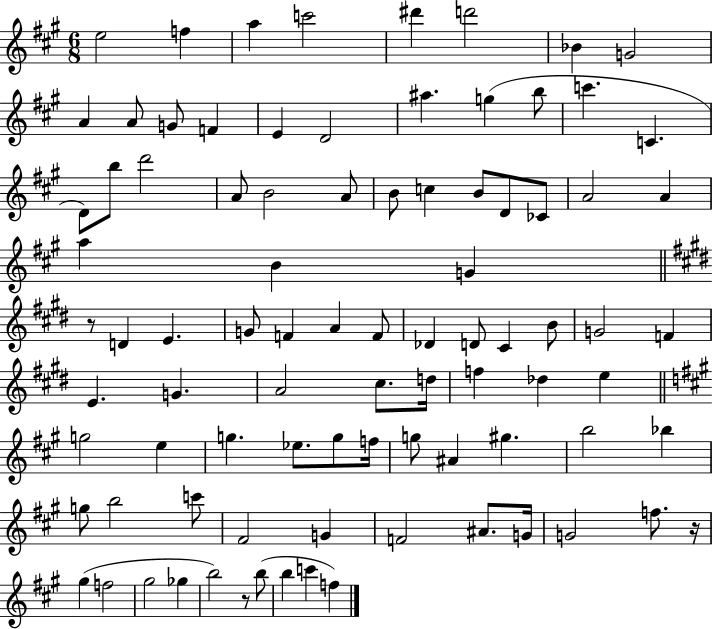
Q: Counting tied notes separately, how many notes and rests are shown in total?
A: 88